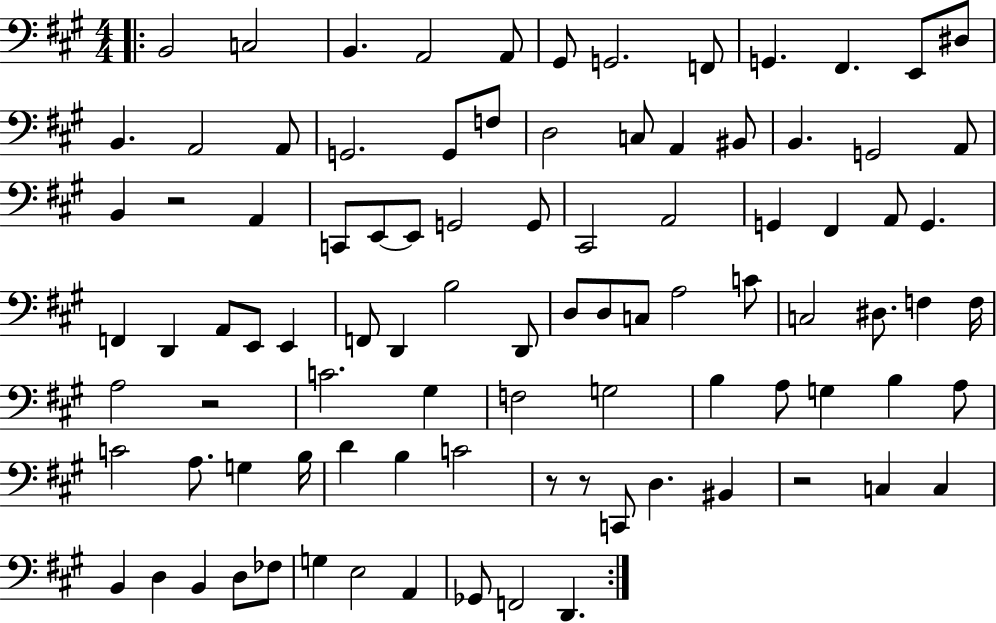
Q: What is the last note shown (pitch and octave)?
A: D2